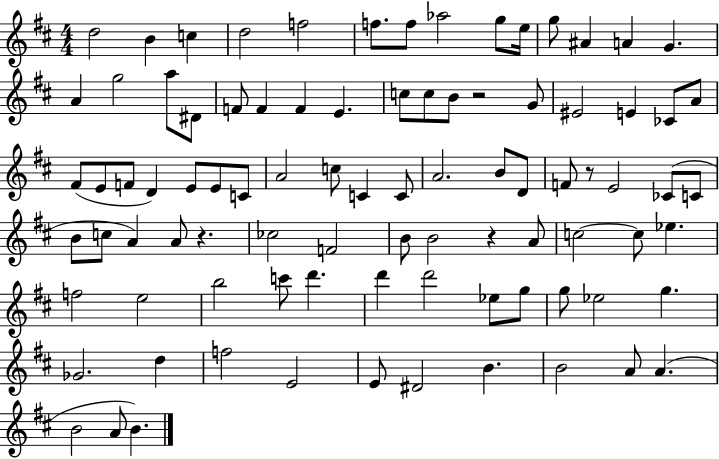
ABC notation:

X:1
T:
M:4/4
L:1/8
K:D
d4 B2 =c2 | d4 =f4 | =f3/2 =f _a4 g e/2 | g ^A2 =A2 G3 |
A2 g4 a ^D | =F =F2 =F2 E3 | =c =c B z4 G | ^E4 =E2 _C A |
(F E =F D2) E E =C | A4 =c =C2 =C | A6 B D | =F z E4 (_C =C |
B =c A2) A z3 | _c4 =F4 | B B4 z2 A | =c4- =c _e3 |
=f4 e4 | b4 =c' d'3 | d'2 d'4 _e g | g _e4 g3 |
_G6 d2 | =f4 E4 | E ^D4 B3 | B4 A (A3 |
B4 A B3) |]